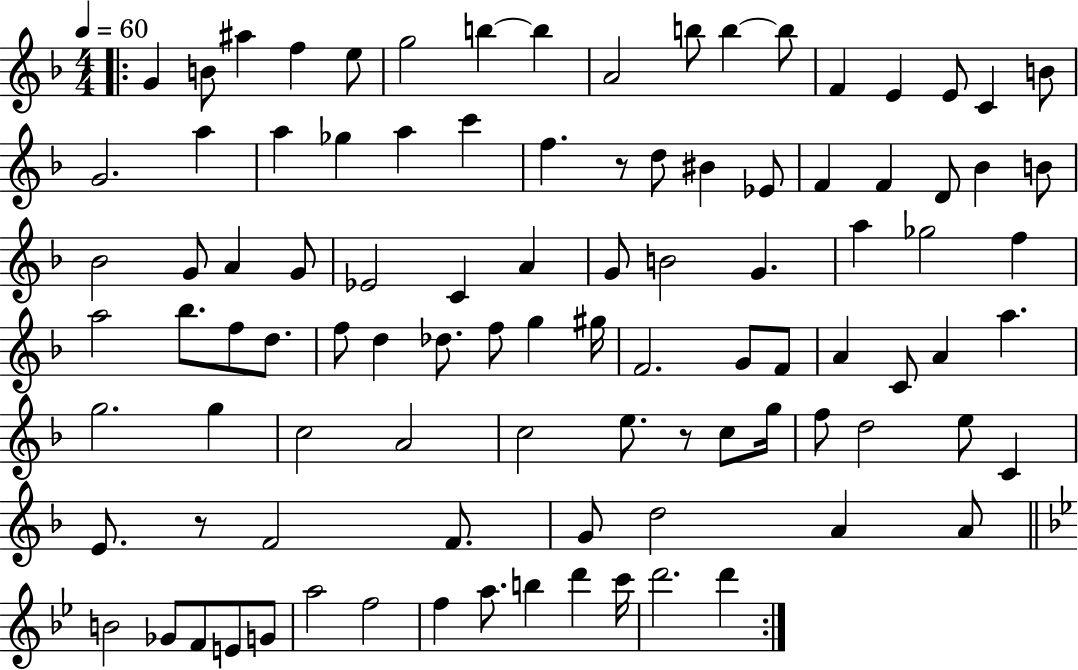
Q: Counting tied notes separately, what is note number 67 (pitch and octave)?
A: C5